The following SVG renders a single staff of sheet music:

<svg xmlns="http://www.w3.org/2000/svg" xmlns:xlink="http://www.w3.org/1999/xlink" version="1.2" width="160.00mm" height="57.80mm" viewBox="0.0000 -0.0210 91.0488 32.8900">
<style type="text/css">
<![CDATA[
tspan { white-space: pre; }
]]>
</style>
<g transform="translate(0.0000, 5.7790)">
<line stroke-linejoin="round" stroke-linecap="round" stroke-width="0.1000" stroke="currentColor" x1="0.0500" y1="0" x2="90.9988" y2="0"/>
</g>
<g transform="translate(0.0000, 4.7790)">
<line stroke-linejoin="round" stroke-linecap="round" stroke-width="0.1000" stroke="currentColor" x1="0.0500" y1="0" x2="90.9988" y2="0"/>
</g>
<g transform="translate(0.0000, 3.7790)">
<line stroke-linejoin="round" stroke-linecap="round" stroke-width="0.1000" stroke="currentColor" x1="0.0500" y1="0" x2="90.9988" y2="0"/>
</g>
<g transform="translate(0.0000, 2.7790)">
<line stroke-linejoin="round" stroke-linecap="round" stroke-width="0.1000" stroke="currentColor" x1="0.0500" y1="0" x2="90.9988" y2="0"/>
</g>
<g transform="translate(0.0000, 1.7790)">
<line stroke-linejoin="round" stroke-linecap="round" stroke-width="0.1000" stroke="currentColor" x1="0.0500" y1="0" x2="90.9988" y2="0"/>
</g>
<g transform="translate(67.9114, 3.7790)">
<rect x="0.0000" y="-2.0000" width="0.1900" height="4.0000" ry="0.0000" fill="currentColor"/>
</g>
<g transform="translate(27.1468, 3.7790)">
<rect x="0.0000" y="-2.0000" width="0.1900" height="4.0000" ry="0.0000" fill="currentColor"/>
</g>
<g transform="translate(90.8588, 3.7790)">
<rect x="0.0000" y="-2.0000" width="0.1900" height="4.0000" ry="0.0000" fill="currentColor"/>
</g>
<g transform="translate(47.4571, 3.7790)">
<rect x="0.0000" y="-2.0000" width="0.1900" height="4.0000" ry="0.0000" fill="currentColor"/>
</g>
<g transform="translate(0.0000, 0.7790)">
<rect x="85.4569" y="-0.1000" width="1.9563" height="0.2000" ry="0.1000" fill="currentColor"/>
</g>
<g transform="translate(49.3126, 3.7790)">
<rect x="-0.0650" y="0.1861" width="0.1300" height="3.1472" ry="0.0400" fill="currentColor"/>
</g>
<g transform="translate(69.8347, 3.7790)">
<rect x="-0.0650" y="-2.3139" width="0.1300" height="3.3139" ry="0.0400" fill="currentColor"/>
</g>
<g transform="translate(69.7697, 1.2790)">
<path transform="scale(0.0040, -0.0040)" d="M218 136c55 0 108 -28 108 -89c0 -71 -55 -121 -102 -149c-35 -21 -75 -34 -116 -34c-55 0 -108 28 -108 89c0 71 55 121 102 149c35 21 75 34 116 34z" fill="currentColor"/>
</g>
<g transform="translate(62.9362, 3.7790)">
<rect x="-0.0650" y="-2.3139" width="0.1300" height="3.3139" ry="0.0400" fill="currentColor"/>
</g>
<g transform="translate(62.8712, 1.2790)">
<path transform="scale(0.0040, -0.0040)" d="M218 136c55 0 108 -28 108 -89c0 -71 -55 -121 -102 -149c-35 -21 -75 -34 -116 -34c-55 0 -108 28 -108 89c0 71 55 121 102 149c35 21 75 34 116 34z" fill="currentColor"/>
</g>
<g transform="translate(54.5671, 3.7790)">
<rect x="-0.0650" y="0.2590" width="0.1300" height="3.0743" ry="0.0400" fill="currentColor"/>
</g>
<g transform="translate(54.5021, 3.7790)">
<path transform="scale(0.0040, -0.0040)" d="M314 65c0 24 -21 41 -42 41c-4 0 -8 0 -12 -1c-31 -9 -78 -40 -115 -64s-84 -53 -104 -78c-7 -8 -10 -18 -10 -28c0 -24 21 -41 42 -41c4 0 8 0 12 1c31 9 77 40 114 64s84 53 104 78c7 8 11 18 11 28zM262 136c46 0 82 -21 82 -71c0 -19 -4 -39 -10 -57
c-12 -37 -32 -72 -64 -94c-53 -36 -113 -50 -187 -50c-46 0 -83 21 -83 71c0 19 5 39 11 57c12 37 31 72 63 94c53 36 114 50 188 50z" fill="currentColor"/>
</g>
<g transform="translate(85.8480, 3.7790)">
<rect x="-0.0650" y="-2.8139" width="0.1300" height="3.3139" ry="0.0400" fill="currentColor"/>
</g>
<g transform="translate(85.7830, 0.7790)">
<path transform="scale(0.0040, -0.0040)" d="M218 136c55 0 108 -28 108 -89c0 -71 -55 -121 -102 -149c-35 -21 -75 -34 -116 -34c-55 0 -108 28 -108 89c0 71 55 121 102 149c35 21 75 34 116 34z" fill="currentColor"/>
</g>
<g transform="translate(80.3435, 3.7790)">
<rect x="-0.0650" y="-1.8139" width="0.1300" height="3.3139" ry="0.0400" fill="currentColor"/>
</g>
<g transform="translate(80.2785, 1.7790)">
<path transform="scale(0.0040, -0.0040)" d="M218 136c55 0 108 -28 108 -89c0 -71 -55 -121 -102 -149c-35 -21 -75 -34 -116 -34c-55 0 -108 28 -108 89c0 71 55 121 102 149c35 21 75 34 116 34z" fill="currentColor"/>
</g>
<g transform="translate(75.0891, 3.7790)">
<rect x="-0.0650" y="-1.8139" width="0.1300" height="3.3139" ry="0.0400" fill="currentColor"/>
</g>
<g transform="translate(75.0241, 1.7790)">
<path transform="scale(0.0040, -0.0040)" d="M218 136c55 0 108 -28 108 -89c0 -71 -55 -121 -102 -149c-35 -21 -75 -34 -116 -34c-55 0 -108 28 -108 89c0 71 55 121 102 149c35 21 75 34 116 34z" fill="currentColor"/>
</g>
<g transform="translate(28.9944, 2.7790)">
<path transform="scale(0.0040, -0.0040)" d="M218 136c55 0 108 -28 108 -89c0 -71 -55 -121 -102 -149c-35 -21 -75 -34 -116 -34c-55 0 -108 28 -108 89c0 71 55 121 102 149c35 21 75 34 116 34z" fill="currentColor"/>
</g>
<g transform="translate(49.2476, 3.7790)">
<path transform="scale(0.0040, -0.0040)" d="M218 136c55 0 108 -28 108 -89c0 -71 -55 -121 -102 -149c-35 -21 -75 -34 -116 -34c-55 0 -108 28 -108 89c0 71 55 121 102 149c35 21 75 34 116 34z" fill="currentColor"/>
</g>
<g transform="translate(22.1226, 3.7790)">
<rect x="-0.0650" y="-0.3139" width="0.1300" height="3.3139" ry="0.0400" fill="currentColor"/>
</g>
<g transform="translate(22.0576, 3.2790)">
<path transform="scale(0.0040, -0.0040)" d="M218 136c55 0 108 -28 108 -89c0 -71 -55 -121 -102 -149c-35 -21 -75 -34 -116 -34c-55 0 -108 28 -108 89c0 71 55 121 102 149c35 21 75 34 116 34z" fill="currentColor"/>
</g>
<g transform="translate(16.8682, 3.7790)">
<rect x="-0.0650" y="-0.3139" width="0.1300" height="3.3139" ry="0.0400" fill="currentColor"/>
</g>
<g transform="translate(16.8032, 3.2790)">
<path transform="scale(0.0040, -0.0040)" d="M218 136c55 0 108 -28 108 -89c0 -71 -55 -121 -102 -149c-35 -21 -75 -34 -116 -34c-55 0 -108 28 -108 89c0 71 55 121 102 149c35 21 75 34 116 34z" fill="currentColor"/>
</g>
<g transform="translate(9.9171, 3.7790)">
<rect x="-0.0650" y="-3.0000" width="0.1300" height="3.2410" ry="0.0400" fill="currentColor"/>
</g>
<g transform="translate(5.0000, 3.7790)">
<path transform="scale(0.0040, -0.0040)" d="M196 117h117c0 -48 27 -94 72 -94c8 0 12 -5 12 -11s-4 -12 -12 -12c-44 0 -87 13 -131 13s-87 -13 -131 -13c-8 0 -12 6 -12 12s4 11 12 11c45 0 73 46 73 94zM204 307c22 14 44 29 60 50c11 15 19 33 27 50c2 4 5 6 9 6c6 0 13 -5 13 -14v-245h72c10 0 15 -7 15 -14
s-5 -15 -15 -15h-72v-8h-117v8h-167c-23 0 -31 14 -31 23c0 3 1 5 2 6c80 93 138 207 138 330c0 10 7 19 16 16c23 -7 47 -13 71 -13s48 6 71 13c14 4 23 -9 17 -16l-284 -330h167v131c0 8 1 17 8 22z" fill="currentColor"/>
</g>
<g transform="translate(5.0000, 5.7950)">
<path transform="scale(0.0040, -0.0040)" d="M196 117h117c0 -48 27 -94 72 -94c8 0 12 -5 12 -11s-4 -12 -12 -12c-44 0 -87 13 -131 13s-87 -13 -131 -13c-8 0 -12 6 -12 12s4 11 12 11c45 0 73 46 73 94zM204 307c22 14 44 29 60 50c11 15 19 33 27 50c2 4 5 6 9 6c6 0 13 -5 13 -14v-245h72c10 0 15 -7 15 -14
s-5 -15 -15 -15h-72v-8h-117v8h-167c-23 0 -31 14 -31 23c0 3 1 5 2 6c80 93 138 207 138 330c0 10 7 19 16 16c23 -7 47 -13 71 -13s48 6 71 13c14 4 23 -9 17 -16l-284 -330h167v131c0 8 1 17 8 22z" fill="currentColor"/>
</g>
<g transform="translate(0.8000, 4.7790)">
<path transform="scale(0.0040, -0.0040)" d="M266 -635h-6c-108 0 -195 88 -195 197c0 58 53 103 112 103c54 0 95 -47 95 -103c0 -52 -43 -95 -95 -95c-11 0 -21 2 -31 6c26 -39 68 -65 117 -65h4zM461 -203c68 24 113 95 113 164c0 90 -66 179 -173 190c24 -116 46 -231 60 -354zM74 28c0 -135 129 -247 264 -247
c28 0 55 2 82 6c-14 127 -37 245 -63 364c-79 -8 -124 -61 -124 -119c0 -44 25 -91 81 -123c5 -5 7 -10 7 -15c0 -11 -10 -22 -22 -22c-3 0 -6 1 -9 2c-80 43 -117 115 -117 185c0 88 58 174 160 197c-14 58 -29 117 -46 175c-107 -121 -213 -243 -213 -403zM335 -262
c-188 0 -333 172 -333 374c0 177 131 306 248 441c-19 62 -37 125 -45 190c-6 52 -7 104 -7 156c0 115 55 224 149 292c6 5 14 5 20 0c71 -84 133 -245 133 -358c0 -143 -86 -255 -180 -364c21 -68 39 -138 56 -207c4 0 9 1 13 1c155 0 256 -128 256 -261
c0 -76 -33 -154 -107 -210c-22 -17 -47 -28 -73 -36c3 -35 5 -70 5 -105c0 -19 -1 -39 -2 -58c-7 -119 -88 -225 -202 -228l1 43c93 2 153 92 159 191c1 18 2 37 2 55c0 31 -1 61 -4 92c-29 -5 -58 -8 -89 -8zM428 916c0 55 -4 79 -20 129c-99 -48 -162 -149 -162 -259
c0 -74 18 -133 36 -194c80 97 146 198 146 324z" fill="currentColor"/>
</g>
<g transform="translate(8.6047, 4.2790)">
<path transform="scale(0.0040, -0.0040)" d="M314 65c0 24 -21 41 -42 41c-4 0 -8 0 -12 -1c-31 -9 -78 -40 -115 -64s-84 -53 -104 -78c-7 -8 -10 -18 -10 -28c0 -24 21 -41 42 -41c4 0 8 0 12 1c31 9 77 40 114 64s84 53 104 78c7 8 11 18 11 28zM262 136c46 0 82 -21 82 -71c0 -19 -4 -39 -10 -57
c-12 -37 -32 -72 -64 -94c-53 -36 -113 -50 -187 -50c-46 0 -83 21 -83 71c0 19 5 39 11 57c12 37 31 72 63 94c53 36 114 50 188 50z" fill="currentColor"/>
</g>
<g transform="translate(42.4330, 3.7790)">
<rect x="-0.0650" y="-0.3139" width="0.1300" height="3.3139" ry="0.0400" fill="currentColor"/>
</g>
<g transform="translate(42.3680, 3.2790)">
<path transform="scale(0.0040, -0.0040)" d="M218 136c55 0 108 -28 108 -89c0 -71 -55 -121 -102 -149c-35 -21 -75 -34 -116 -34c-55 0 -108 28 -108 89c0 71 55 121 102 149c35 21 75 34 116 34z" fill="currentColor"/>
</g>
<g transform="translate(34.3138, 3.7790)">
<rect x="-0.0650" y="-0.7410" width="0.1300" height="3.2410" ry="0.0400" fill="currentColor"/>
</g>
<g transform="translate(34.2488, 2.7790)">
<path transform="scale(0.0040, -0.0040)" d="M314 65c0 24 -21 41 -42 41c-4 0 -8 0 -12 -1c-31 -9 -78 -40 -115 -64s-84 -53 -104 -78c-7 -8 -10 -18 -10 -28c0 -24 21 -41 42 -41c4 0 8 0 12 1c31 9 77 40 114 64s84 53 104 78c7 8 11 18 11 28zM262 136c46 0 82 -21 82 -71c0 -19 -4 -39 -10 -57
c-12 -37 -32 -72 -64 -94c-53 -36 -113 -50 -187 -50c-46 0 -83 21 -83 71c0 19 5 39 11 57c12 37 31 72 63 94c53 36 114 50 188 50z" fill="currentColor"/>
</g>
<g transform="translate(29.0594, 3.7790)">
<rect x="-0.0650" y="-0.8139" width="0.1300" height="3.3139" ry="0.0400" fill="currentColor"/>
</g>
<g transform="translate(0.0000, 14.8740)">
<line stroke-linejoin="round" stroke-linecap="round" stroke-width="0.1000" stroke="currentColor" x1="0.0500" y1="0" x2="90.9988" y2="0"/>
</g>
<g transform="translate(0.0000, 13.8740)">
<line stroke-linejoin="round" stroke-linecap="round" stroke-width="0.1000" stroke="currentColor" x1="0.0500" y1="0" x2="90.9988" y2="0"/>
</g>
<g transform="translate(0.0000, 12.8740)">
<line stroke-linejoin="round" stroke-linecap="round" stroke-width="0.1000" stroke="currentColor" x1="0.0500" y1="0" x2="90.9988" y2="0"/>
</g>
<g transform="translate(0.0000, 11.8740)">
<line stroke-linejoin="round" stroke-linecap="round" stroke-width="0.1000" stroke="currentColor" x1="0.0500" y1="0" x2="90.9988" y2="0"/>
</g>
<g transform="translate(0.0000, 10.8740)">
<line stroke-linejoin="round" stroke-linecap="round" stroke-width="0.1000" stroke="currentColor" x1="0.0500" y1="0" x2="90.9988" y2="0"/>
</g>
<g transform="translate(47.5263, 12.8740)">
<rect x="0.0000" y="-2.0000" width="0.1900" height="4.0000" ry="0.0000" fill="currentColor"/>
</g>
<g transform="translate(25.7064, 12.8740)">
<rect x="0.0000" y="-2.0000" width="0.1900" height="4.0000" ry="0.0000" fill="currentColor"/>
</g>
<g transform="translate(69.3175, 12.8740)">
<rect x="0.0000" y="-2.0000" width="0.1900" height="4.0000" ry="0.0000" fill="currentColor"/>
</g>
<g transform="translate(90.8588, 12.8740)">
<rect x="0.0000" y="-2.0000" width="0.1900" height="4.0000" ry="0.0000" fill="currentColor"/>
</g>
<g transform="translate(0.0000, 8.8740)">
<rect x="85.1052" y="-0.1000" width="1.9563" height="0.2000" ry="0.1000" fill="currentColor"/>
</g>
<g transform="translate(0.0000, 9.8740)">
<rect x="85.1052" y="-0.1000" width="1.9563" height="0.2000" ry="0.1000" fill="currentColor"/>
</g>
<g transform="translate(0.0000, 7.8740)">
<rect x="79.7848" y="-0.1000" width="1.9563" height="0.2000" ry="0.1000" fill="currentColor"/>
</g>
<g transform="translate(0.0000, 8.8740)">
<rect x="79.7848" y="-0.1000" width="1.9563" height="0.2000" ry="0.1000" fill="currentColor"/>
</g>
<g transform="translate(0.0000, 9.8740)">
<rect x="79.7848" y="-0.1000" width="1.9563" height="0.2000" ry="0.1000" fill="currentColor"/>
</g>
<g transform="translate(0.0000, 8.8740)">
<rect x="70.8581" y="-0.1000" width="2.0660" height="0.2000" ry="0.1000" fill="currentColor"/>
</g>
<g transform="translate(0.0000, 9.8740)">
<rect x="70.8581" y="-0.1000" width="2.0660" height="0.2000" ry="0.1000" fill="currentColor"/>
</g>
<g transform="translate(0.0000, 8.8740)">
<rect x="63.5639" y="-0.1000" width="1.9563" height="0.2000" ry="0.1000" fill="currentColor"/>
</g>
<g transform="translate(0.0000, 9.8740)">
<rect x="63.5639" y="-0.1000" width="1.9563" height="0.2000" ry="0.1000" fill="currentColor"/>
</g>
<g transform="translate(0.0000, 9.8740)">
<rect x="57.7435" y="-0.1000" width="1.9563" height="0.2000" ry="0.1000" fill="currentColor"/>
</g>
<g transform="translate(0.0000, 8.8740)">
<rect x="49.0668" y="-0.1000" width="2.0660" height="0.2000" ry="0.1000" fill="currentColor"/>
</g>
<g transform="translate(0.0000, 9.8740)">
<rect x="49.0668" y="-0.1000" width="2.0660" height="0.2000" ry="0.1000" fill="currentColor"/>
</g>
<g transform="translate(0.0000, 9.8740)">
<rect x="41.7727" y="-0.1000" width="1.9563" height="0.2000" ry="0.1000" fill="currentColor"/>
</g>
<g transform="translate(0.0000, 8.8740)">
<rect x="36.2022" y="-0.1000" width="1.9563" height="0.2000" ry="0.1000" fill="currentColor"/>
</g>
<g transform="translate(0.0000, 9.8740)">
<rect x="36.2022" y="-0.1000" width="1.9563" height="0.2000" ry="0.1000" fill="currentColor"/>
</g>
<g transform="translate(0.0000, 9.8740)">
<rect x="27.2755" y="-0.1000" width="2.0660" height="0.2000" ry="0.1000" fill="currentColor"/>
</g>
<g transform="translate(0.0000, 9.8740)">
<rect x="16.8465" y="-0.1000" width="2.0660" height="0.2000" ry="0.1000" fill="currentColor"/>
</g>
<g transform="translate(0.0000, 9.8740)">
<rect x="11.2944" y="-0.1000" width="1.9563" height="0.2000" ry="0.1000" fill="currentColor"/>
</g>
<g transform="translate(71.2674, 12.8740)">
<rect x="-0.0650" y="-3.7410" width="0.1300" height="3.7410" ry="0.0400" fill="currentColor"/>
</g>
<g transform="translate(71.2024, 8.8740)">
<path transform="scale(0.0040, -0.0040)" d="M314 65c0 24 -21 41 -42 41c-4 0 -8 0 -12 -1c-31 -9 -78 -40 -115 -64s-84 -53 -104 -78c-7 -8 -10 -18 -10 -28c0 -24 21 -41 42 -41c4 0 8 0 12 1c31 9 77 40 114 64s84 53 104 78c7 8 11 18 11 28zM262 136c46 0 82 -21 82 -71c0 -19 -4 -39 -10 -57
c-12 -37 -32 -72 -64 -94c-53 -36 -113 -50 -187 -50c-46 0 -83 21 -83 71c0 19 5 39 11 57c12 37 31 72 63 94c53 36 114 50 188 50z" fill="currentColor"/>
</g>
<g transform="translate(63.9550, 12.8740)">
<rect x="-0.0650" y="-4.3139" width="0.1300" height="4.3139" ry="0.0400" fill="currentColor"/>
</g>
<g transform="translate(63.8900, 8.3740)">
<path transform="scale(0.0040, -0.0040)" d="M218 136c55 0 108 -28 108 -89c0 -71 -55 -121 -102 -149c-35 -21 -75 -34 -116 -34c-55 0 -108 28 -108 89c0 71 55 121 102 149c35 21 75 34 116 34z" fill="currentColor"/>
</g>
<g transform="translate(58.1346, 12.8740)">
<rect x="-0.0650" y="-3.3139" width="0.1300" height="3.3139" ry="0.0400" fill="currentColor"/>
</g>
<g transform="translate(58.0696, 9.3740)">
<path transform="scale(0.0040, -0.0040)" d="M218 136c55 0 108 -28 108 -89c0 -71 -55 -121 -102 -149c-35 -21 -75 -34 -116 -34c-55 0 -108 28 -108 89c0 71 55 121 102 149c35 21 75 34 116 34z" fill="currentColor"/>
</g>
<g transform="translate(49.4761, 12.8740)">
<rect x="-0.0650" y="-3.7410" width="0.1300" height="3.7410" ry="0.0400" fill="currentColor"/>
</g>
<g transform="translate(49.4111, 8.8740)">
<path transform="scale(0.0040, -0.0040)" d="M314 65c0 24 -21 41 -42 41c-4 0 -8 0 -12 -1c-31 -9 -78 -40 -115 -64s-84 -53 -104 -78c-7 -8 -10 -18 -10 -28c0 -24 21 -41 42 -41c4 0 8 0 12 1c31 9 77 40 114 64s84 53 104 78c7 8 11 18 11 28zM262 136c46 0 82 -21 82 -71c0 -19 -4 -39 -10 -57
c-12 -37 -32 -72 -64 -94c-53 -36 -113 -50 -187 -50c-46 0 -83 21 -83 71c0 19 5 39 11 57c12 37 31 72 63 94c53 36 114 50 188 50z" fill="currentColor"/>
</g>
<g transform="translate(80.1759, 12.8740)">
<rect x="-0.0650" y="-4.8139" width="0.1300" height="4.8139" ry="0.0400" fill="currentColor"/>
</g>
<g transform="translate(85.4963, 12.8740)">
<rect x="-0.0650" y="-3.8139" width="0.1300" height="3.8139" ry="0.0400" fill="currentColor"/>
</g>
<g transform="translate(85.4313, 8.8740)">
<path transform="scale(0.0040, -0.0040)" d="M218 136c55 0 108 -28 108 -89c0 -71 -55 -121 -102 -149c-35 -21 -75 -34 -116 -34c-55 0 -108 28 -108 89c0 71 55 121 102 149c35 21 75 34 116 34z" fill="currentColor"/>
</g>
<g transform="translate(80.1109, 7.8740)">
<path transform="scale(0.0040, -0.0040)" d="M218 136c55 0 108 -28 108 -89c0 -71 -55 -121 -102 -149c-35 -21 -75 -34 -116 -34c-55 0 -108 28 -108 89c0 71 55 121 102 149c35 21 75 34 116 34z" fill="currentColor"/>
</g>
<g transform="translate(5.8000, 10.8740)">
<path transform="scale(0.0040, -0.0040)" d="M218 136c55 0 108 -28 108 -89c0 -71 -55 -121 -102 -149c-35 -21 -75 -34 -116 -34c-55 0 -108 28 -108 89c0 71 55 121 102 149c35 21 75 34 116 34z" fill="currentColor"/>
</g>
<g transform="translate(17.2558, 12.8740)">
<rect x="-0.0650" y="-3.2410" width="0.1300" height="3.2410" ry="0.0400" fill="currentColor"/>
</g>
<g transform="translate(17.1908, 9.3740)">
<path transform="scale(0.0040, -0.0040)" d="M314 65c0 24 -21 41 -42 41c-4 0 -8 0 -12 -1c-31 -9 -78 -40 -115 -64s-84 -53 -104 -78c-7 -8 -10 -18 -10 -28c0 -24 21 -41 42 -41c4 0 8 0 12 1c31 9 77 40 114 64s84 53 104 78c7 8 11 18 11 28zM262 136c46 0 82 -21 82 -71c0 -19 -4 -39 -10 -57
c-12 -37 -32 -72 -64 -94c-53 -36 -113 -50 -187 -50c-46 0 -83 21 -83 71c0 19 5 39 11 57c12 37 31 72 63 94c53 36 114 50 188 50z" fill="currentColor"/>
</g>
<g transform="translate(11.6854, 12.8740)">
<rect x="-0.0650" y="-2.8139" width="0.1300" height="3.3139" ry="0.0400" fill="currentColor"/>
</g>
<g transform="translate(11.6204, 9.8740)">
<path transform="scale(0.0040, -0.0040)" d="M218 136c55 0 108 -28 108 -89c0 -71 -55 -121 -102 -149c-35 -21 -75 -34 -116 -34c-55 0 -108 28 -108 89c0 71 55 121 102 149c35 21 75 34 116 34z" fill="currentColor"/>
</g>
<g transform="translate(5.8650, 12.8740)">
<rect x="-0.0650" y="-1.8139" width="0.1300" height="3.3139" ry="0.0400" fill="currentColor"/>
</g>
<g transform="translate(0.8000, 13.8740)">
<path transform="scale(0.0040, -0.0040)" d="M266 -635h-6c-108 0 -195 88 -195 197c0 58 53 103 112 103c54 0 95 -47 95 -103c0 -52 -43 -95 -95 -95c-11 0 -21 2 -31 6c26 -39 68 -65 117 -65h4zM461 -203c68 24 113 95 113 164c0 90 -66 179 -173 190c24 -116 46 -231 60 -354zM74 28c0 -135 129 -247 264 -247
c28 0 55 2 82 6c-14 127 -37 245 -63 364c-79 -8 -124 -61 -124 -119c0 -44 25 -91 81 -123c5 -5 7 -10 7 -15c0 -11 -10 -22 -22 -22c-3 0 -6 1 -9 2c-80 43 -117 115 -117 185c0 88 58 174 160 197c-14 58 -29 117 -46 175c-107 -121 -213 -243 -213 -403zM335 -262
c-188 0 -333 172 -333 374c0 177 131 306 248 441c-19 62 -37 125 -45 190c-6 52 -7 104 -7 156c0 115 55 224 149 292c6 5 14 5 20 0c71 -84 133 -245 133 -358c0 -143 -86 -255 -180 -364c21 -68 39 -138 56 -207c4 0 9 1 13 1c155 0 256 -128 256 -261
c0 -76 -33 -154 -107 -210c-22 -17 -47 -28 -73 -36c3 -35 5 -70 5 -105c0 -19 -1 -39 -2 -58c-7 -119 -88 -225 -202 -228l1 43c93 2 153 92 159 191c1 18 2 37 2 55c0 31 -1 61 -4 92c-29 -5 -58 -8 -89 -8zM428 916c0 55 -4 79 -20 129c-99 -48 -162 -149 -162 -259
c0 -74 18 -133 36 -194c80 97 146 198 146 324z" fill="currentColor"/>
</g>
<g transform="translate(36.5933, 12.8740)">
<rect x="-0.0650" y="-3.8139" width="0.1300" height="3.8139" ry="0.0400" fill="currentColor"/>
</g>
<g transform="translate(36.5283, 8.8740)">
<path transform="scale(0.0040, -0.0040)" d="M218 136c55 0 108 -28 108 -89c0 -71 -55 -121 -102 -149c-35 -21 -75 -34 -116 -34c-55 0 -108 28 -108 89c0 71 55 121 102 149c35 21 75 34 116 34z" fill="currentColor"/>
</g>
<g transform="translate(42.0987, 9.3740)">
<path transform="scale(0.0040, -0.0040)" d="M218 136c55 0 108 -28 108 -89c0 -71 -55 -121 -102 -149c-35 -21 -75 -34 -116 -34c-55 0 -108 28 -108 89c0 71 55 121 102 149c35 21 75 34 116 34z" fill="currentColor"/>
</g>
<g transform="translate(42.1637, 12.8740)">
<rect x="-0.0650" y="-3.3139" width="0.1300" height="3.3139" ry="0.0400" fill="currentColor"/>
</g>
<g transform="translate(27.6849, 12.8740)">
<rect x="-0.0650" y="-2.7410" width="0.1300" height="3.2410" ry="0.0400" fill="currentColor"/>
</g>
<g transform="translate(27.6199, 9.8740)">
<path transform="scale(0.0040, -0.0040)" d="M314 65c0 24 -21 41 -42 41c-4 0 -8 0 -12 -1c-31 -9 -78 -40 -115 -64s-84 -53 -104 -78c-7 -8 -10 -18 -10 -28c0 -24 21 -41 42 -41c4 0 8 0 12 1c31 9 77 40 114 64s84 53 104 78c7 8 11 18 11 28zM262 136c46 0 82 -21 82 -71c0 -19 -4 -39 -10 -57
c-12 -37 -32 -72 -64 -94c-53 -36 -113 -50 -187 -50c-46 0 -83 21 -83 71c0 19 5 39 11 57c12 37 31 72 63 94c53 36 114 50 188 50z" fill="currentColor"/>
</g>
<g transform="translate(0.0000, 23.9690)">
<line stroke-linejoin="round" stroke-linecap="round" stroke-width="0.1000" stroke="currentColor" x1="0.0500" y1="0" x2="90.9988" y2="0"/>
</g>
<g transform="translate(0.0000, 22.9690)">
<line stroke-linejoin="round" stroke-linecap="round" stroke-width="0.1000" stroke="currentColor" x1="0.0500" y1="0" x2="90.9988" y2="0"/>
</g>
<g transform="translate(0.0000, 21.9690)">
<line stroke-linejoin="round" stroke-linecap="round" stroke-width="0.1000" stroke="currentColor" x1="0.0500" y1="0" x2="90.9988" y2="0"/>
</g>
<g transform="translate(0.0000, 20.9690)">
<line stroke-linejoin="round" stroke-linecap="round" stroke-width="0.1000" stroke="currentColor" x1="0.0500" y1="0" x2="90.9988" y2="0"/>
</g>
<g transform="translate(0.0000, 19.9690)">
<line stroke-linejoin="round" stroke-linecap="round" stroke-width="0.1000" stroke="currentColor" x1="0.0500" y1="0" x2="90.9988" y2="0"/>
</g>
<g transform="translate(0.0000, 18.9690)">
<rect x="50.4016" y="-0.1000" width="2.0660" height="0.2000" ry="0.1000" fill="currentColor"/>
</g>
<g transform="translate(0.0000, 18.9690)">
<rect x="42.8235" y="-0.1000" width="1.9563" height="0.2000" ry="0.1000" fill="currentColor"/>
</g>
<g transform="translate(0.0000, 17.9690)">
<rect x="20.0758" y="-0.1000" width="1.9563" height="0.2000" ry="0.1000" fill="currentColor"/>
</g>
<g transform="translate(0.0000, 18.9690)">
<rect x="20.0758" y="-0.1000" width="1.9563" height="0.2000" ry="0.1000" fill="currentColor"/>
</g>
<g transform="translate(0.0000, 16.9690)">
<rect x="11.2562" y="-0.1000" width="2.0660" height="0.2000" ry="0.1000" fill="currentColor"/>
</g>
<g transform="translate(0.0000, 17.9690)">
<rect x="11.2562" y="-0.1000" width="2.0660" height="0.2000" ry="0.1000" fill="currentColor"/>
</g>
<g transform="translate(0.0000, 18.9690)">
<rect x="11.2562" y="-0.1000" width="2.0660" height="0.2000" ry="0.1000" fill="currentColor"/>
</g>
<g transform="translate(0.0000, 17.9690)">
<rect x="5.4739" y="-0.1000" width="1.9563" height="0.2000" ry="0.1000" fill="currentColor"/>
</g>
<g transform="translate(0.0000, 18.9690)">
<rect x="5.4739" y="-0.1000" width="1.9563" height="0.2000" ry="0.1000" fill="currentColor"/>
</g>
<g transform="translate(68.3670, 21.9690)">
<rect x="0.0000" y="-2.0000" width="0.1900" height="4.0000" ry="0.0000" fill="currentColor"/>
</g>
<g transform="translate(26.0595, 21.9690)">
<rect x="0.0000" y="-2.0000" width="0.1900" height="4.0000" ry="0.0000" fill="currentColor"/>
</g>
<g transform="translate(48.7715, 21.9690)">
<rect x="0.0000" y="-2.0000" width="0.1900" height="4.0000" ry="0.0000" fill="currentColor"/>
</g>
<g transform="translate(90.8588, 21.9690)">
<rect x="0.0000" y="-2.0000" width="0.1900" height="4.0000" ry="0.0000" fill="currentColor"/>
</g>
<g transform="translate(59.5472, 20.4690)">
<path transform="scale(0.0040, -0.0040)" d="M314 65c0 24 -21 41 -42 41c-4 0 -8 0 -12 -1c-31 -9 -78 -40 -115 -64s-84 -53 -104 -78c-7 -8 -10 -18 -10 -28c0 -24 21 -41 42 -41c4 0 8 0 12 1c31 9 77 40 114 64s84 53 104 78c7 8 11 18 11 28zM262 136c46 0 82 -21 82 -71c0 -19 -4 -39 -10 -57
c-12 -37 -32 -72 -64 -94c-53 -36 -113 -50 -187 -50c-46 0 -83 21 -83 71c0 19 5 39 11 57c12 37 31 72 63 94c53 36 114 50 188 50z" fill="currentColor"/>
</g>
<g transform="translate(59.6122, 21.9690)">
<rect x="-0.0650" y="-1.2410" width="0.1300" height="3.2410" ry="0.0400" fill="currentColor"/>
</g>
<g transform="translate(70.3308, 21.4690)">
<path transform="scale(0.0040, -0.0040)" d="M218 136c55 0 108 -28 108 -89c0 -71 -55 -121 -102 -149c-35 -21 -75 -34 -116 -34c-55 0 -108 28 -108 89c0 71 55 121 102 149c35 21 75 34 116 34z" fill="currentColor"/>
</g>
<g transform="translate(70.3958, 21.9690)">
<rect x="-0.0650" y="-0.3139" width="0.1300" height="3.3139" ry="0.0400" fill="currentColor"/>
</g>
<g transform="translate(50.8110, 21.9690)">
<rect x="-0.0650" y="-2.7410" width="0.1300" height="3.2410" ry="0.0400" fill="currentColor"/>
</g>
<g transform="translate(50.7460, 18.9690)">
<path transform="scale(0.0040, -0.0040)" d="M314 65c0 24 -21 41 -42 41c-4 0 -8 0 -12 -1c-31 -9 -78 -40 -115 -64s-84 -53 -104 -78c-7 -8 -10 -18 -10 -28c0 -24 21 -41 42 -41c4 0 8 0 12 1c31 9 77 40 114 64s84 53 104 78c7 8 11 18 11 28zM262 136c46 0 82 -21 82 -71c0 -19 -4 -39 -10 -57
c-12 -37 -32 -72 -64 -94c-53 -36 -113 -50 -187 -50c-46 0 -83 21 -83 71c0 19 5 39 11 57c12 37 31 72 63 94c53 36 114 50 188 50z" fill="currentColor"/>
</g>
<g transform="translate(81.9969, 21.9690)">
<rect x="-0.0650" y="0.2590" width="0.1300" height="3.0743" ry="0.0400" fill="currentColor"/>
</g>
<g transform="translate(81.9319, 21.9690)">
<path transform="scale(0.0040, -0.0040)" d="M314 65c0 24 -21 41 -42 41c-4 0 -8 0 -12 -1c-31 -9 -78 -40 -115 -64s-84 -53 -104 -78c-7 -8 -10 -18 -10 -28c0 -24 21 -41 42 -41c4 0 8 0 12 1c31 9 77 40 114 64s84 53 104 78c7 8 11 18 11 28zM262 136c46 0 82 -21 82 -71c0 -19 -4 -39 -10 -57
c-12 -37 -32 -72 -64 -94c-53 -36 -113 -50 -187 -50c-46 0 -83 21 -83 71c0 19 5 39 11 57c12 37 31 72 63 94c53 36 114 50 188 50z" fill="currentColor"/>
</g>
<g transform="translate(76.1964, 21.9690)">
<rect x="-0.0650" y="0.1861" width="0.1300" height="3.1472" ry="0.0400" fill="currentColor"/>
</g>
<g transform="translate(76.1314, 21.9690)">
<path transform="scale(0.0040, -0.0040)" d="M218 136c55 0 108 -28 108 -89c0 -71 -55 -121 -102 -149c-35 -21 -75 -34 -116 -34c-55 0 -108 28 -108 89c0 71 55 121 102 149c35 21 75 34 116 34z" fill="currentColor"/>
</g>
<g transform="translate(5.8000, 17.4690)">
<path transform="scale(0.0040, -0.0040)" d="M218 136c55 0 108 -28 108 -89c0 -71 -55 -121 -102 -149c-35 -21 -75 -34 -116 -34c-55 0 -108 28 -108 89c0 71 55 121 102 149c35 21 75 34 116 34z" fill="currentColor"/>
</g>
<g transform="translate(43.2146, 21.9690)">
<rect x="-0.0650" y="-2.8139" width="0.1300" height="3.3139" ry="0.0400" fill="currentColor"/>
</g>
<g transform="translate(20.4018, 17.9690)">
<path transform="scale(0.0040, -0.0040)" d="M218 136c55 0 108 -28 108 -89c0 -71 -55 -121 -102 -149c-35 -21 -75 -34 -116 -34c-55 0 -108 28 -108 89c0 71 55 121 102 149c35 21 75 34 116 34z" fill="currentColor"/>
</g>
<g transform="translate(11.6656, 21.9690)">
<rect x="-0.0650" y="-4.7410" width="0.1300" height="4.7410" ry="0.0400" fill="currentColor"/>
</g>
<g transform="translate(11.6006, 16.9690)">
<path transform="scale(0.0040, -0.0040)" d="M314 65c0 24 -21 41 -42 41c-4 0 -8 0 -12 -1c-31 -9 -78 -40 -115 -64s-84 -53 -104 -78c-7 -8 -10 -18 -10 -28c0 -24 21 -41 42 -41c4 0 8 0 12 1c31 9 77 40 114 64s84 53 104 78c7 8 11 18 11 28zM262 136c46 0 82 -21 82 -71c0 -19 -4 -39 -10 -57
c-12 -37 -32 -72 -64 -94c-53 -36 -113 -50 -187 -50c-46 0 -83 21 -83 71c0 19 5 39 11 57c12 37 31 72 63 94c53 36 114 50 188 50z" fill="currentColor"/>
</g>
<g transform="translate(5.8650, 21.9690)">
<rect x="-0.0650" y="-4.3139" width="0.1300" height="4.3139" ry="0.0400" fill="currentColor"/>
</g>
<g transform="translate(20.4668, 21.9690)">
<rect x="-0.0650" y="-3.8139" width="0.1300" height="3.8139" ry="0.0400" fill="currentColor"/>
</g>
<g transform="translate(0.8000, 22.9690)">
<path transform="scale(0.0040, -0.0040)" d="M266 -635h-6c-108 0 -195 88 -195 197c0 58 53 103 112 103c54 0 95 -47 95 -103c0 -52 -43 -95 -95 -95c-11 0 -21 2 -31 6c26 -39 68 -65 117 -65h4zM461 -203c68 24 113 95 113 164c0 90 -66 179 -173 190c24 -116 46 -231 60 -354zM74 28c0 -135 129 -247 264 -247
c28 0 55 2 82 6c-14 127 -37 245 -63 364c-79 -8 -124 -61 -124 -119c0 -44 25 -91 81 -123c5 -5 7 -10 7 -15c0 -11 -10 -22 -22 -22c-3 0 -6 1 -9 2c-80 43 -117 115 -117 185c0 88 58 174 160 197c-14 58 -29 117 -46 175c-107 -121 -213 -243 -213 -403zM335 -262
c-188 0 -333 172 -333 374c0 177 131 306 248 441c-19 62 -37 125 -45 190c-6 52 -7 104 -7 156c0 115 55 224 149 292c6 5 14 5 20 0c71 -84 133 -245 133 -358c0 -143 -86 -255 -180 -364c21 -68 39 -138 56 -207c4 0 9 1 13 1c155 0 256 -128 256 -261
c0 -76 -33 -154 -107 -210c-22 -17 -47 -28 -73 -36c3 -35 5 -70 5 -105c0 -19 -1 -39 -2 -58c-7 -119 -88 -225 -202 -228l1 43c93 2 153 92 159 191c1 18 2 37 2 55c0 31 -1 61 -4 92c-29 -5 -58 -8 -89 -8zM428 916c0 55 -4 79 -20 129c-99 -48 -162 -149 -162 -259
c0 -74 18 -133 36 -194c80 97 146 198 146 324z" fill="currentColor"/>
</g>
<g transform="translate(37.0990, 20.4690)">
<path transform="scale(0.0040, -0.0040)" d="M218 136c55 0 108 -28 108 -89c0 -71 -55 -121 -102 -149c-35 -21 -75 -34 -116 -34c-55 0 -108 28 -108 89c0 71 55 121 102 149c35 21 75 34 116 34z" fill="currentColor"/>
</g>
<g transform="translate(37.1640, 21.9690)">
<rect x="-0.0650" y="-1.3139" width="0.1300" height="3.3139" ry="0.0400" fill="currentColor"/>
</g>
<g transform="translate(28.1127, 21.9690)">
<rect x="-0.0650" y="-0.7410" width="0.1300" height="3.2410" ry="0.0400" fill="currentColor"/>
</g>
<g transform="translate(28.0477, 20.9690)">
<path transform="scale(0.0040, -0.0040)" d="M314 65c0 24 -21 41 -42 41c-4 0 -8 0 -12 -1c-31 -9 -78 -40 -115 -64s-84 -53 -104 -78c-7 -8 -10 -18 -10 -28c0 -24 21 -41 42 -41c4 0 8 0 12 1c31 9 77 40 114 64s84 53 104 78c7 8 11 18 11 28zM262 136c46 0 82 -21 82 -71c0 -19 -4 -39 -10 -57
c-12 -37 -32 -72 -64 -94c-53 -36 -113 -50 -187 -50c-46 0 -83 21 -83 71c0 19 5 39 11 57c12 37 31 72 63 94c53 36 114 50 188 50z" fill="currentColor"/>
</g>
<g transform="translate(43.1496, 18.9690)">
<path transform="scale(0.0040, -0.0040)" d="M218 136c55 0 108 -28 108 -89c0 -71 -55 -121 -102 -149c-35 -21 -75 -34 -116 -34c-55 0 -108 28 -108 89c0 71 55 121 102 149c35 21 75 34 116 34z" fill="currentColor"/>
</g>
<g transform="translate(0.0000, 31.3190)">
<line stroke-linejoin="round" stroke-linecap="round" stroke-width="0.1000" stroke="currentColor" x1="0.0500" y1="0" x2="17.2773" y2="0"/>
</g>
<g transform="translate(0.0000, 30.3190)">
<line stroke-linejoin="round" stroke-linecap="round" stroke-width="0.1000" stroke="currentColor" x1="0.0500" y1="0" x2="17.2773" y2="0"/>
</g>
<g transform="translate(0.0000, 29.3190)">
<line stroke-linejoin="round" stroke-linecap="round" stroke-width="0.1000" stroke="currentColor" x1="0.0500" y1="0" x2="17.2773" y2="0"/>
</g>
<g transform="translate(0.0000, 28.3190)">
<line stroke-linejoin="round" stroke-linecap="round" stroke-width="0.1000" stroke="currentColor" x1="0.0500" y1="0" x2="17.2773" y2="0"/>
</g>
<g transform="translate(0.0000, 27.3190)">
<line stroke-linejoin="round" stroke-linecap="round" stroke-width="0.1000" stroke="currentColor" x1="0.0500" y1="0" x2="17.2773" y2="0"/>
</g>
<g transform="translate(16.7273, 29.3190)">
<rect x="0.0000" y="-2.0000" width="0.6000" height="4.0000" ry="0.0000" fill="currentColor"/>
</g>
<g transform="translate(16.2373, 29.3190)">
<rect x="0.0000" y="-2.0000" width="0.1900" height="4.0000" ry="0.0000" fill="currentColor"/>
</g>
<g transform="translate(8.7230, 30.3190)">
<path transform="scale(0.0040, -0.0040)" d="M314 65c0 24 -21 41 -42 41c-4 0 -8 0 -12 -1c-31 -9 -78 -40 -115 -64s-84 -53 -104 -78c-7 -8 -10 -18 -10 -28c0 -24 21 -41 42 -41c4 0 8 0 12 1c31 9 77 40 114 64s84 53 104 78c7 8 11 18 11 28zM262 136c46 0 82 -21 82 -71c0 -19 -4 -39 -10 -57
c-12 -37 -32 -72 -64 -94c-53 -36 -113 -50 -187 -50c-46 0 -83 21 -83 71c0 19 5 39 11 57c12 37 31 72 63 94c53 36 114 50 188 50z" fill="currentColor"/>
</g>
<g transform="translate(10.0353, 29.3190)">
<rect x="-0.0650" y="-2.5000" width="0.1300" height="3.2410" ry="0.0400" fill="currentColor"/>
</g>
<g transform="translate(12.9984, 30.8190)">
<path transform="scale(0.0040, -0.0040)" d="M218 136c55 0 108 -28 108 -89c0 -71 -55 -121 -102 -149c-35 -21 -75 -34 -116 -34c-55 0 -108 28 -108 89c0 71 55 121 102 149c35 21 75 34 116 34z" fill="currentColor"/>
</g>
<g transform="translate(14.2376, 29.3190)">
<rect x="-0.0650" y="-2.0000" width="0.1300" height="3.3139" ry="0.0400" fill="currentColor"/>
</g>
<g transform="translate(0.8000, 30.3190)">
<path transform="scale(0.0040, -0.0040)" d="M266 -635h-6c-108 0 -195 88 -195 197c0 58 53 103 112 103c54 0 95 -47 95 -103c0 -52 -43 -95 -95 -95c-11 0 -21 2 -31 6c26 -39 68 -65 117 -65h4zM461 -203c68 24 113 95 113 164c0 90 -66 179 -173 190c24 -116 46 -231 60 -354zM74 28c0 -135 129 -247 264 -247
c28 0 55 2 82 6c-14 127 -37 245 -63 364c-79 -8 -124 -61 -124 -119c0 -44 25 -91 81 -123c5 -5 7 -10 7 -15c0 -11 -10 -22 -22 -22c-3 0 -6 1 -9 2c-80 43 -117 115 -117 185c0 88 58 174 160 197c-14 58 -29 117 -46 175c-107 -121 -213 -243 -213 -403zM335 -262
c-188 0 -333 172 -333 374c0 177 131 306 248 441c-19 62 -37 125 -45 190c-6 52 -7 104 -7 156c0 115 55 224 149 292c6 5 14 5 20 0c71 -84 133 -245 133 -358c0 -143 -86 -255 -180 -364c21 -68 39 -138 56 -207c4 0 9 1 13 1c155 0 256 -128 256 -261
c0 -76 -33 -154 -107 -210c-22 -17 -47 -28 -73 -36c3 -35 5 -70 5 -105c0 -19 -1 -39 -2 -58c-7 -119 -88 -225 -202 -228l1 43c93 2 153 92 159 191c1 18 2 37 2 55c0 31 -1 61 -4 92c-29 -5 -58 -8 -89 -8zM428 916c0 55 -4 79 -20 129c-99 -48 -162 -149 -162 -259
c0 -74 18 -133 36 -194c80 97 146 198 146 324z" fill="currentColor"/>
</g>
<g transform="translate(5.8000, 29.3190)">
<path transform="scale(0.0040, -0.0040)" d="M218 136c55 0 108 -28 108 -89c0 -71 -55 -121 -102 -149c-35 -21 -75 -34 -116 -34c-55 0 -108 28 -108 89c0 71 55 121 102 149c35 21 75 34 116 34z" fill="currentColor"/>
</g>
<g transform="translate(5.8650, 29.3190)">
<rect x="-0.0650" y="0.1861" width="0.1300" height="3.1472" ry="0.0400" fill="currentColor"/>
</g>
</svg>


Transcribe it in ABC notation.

X:1
T:
M:4/4
L:1/8
K:C
A4 c2 c2 | d2 d4 c2 | B2 B4 g2 | g2 f2 f2 a2 |
f2 a2 b4 | a4 c'2 b2 | c'4 b2 d'2 | c'4 e'2 c'2 |
d'2 e'4 c'2 | d4 e2 a2 | a4 e4 | c2 B2 B4 |
B2 G4 F2 |]